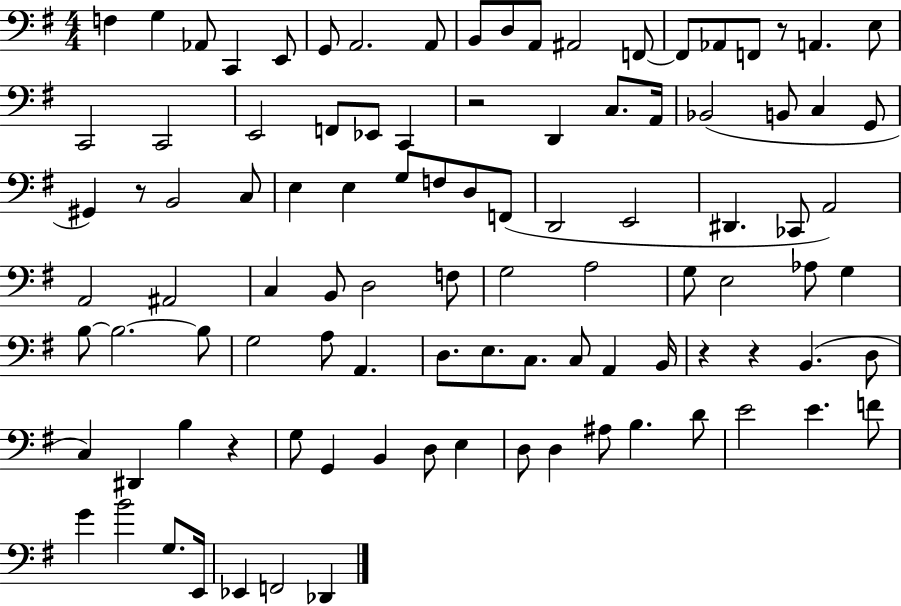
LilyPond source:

{
  \clef bass
  \numericTimeSignature
  \time 4/4
  \key g \major
  f4 g4 aes,8 c,4 e,8 | g,8 a,2. a,8 | b,8 d8 a,8 ais,2 f,8~ | f,8 aes,8 f,8 r8 a,4. e8 | \break c,2 c,2 | e,2 f,8 ees,8 c,4 | r2 d,4 c8. a,16 | bes,2( b,8 c4 g,8 | \break gis,4) r8 b,2 c8 | e4 e4 g8 f8 d8 f,8( | d,2 e,2 | dis,4. ces,8 a,2) | \break a,2 ais,2 | c4 b,8 d2 f8 | g2 a2 | g8 e2 aes8 g4 | \break b8~ b2.~ b8 | g2 a8 a,4. | d8. e8. c8. c8 a,4 b,16 | r4 r4 b,4.( d8 | \break c4) dis,4 b4 r4 | g8 g,4 b,4 d8 e4 | d8 d4 ais8 b4. d'8 | e'2 e'4. f'8 | \break g'4 b'2 g8. e,16 | ees,4 f,2 des,4 | \bar "|."
}